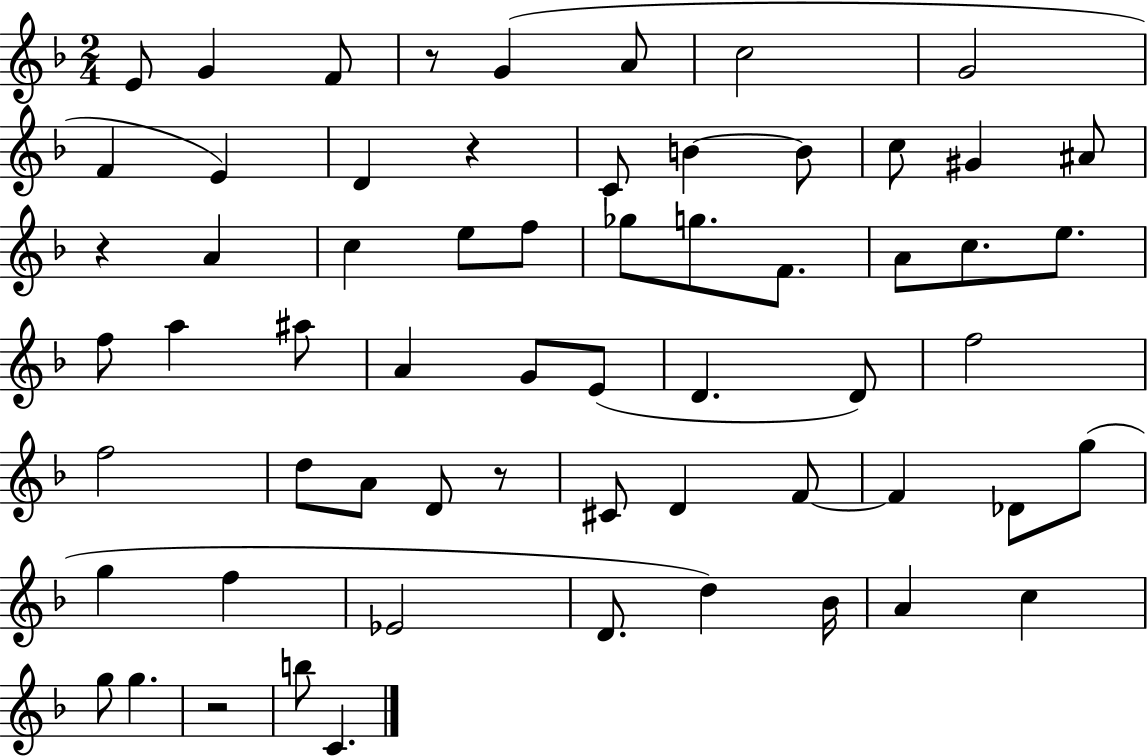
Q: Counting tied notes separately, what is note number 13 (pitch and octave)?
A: B4